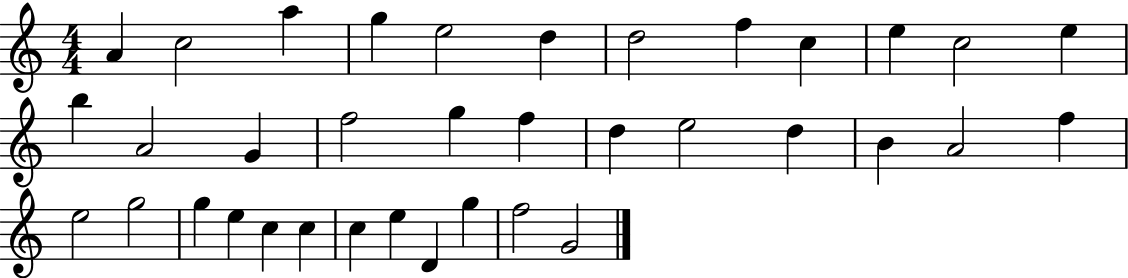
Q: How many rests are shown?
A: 0